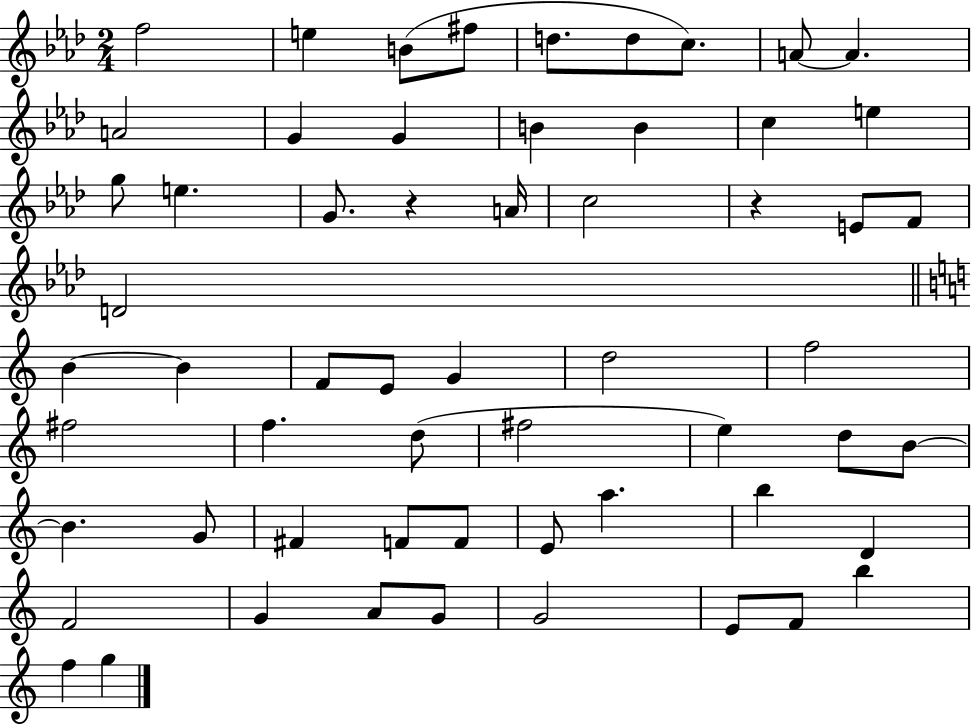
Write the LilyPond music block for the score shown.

{
  \clef treble
  \numericTimeSignature
  \time 2/4
  \key aes \major
  f''2 | e''4 b'8( fis''8 | d''8. d''8 c''8.) | a'8~ a'4. | \break a'2 | g'4 g'4 | b'4 b'4 | c''4 e''4 | \break g''8 e''4. | g'8. r4 a'16 | c''2 | r4 e'8 f'8 | \break d'2 | \bar "||" \break \key c \major b'4~ b'4 | f'8 e'8 g'4 | d''2 | f''2 | \break fis''2 | f''4. d''8( | fis''2 | e''4) d''8 b'8~ | \break b'4. g'8 | fis'4 f'8 f'8 | e'8 a''4. | b''4 d'4 | \break f'2 | g'4 a'8 g'8 | g'2 | e'8 f'8 b''4 | \break f''4 g''4 | \bar "|."
}